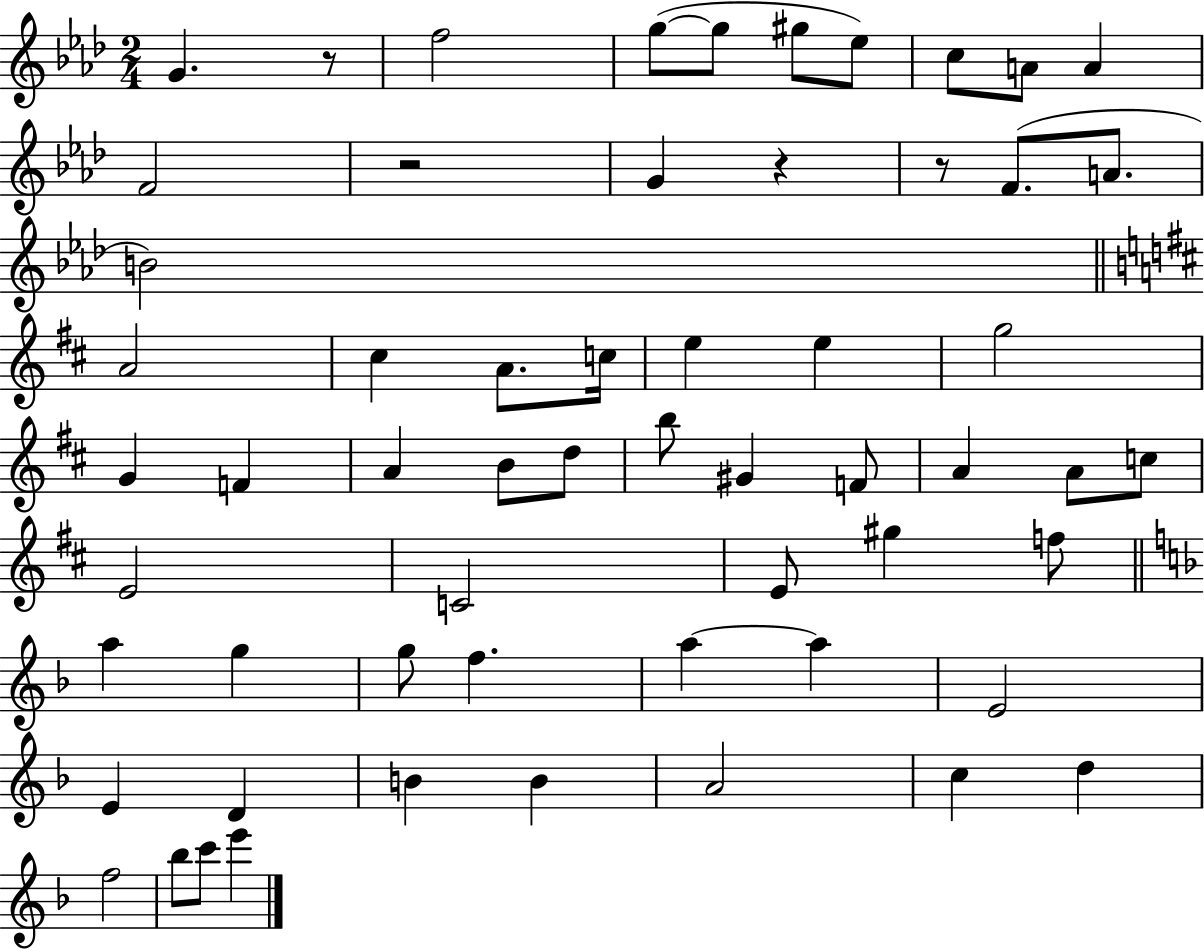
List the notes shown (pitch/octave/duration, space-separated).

G4/q. R/e F5/h G5/e G5/e G#5/e Eb5/e C5/e A4/e A4/q F4/h R/h G4/q R/q R/e F4/e. A4/e. B4/h A4/h C#5/q A4/e. C5/s E5/q E5/q G5/h G4/q F4/q A4/q B4/e D5/e B5/e G#4/q F4/e A4/q A4/e C5/e E4/h C4/h E4/e G#5/q F5/e A5/q G5/q G5/e F5/q. A5/q A5/q E4/h E4/q D4/q B4/q B4/q A4/h C5/q D5/q F5/h Bb5/e C6/e E6/q